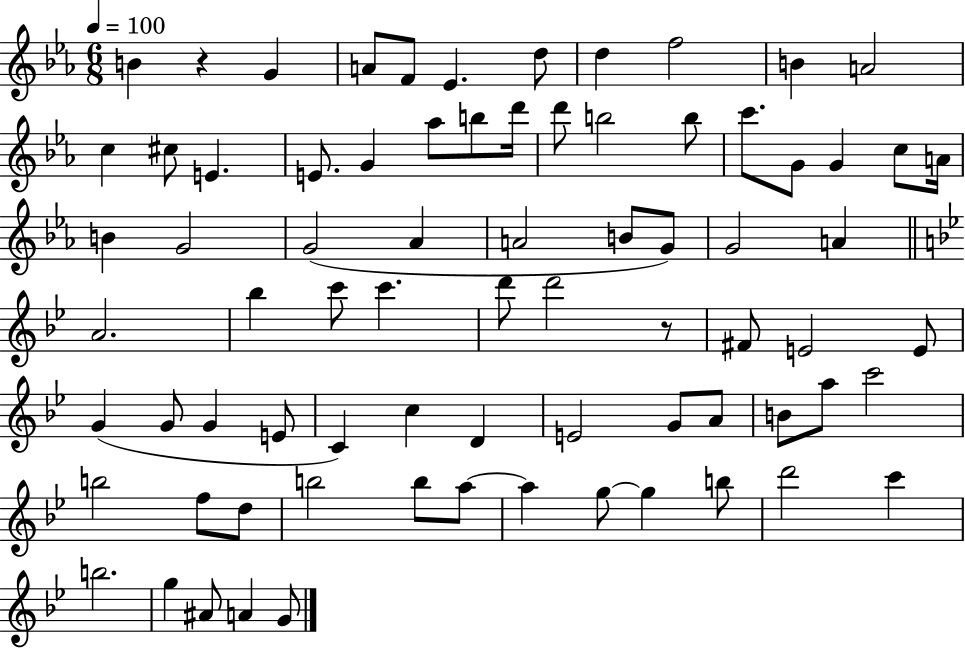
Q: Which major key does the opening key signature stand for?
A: Eb major